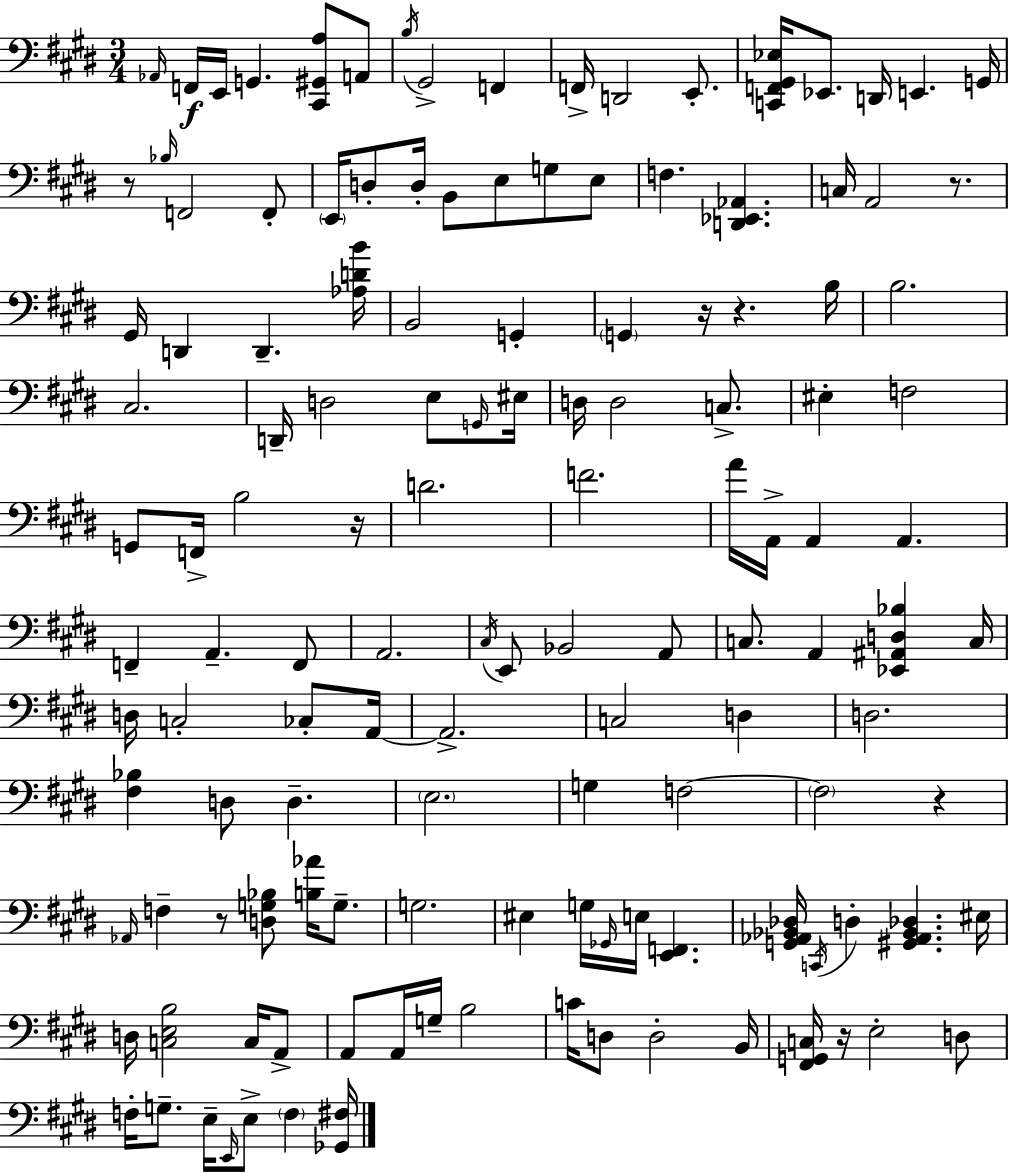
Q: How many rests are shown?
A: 8